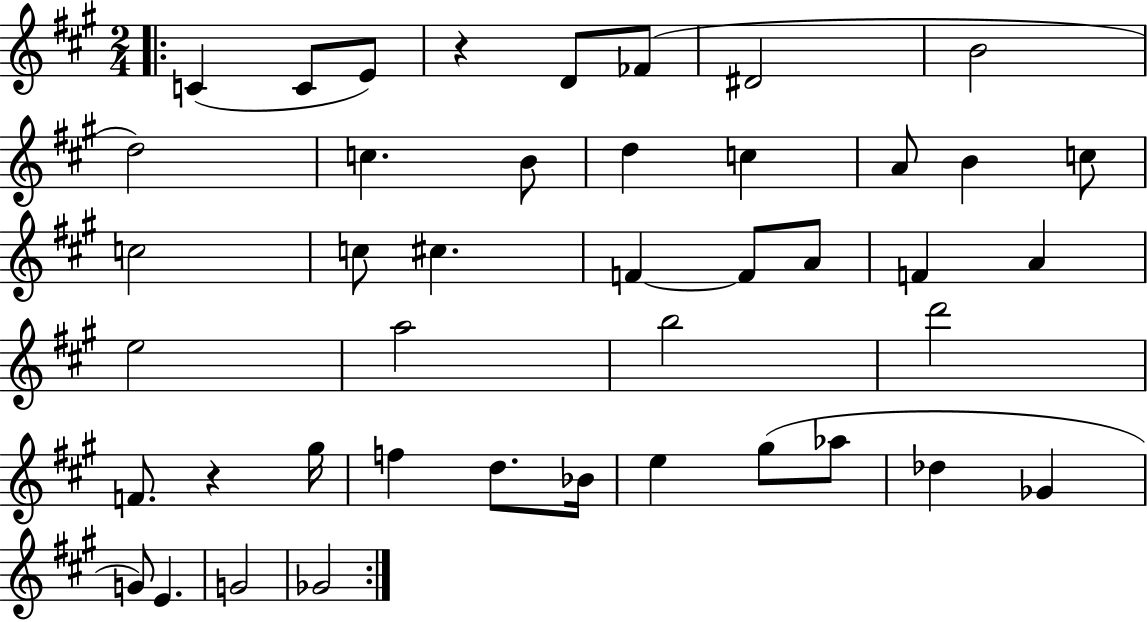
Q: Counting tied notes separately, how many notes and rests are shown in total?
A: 43